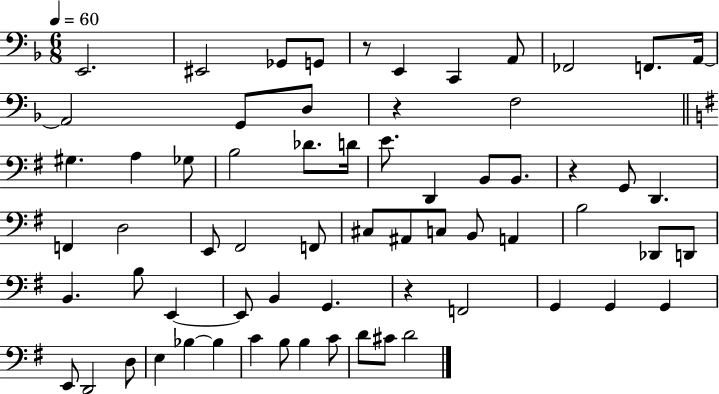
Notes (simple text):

E2/h. E#2/h Gb2/e G2/e R/e E2/q C2/q A2/e Fb2/h F2/e. A2/s A2/h G2/e D3/e R/q F3/h G#3/q. A3/q Gb3/e B3/h Db4/e. D4/s E4/e. D2/q B2/e B2/e. R/q G2/e D2/q. F2/q D3/h E2/e F#2/h F2/e C#3/e A#2/e C3/e B2/e A2/q B3/h Db2/e D2/e B2/q. B3/e E2/q E2/e B2/q G2/q. R/q F2/h G2/q G2/q G2/q E2/e D2/h D3/e E3/q Bb3/q Bb3/q C4/q B3/e B3/q C4/e D4/e C#4/e D4/h